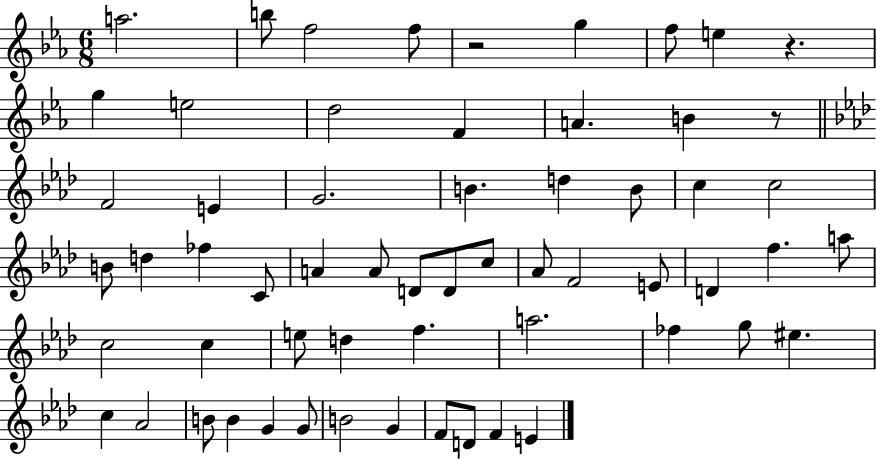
A5/h. B5/e F5/h F5/e R/h G5/q F5/e E5/q R/q. G5/q E5/h D5/h F4/q A4/q. B4/q R/e F4/h E4/q G4/h. B4/q. D5/q B4/e C5/q C5/h B4/e D5/q Fb5/q C4/e A4/q A4/e D4/e D4/e C5/e Ab4/e F4/h E4/e D4/q F5/q. A5/e C5/h C5/q E5/e D5/q F5/q. A5/h. Fb5/q G5/e E#5/q. C5/q Ab4/h B4/e B4/q G4/q G4/e B4/h G4/q F4/e D4/e F4/q E4/q